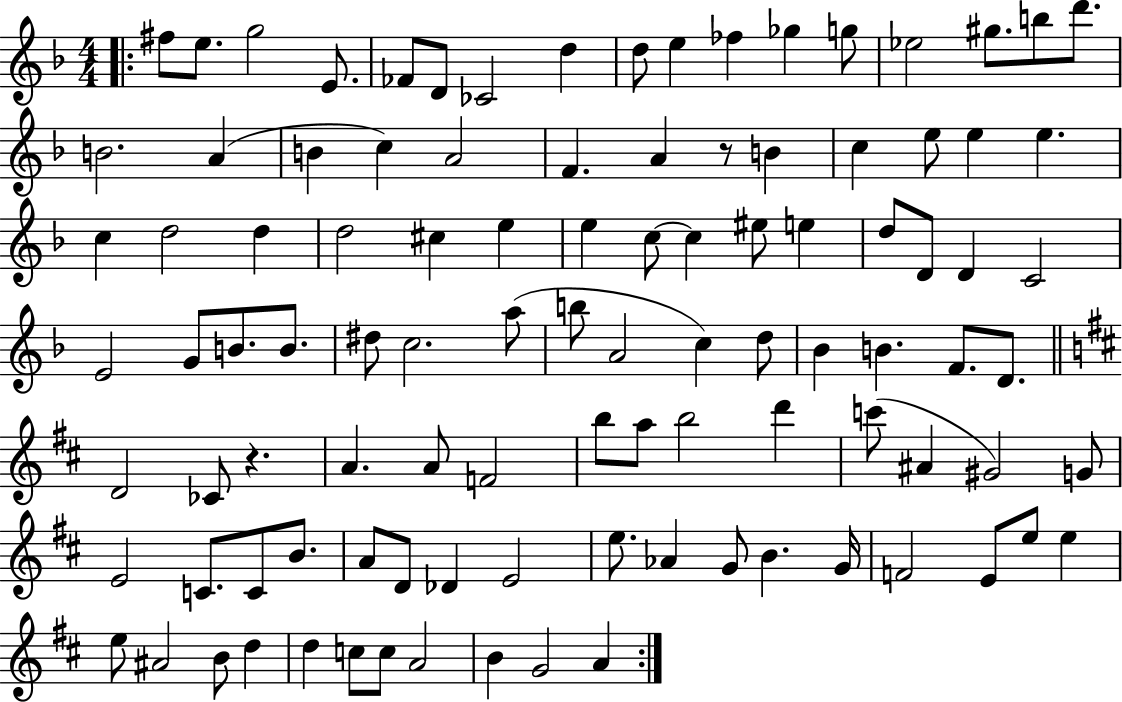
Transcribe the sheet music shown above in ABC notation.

X:1
T:
M:4/4
L:1/8
K:F
|: ^f e3/2 g4 E3/2 | _F D _C4 d2 | d e2 _f2 _g2 =g | _e4 ^g3/2 =b d'3/2 |
=B6 (A2 | =B2 c2) A4 | F3 A2 z =B2 | c2 e e2 e3 |
c2 d4 d2 | d4 ^c2 e2 | e2 c- c2 ^e =e2 | d D D2 C4 |
E4 G =B3/2 =B3/2 | ^d c6 (a | =b A4 c2) d | B2 =B3 F3/2 D3/2 ||
K:Bm
D4 _C z3 | A3 A =F4 | b a b4 d'2 | (=c' ^A2 ^G4) =G |
E4 =C3/2 =C B3/2 | A D _D2 E4 | e3/2 _A2 G B3 G/2 | =F4 E e e2 |
e ^A4 B d2 | d2 =c =c A4 | B2 G4 A2 :|